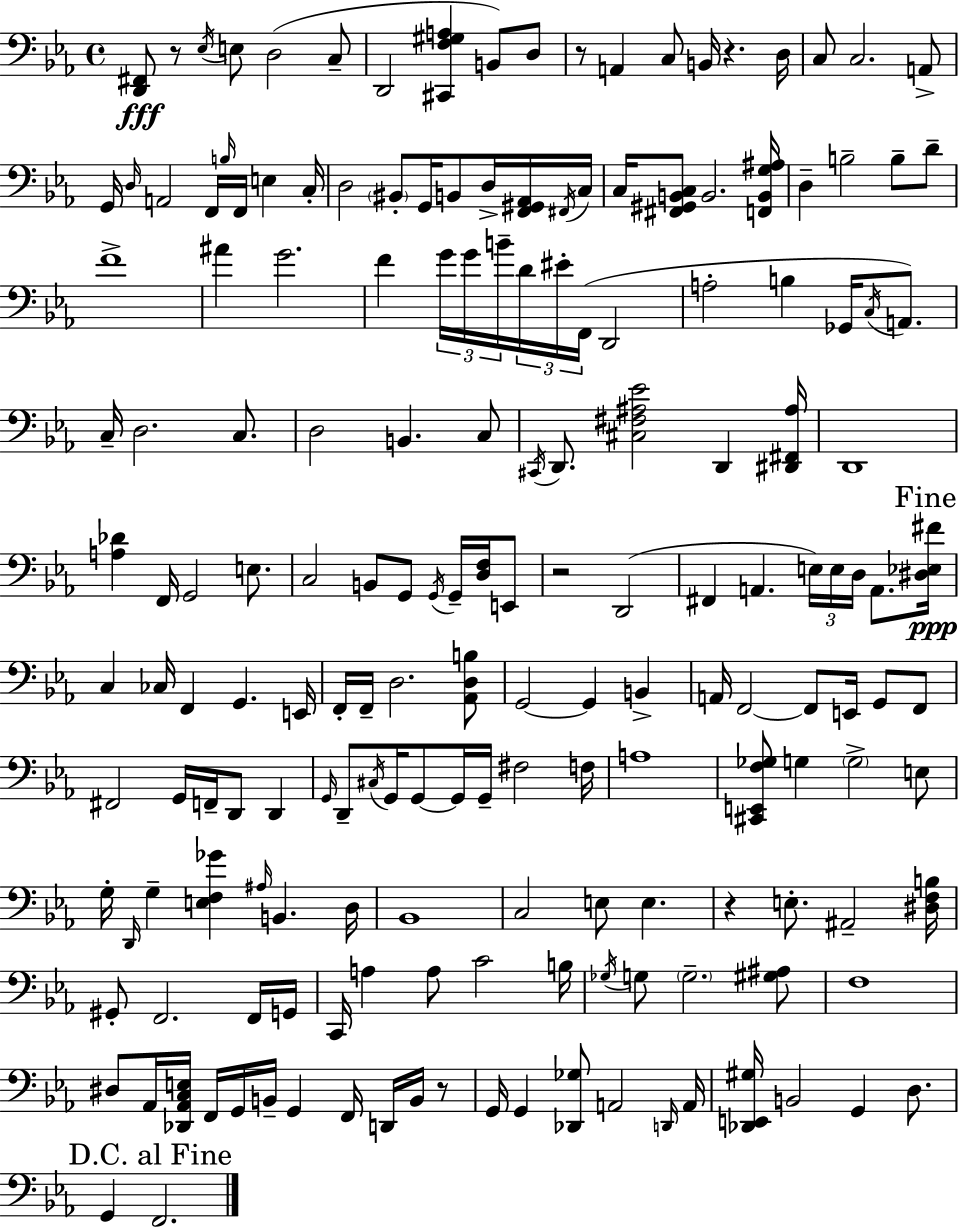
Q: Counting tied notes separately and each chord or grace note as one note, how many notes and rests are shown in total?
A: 180